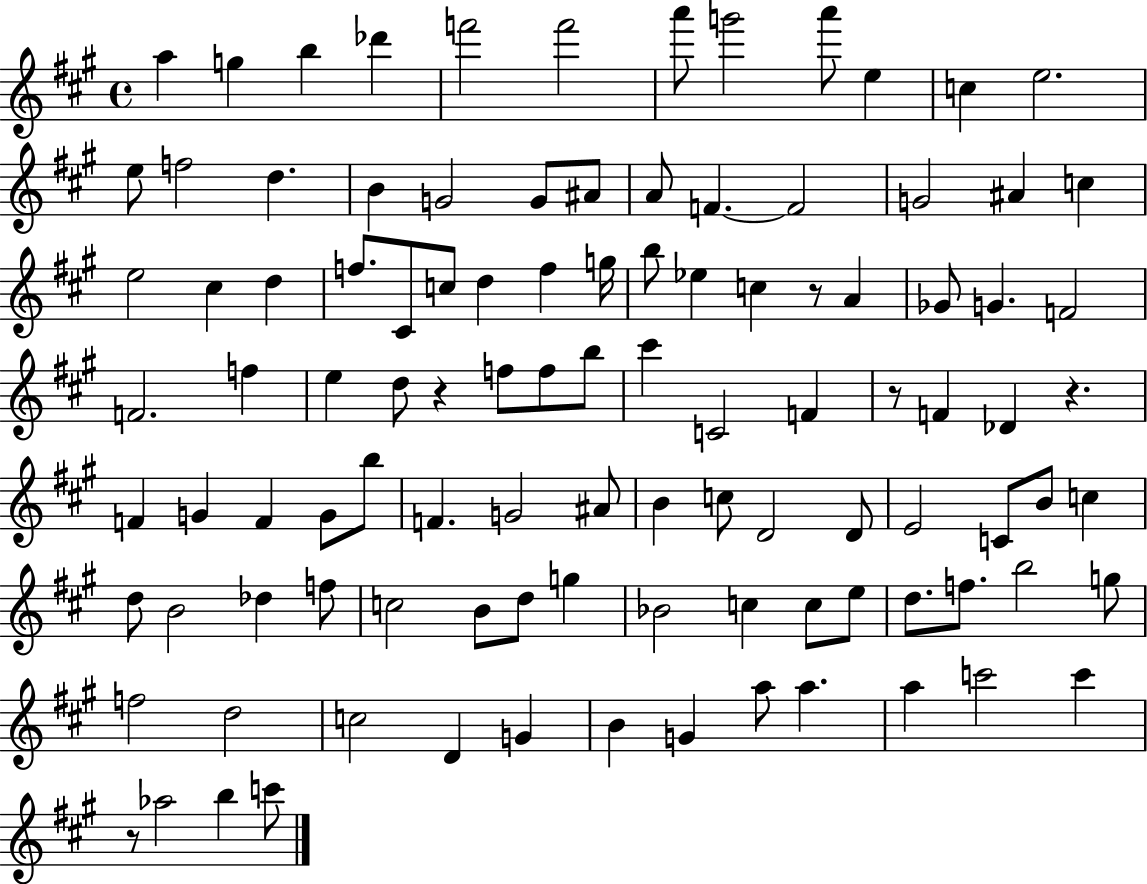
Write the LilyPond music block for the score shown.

{
  \clef treble
  \time 4/4
  \defaultTimeSignature
  \key a \major
  a''4 g''4 b''4 des'''4 | f'''2 f'''2 | a'''8 g'''2 a'''8 e''4 | c''4 e''2. | \break e''8 f''2 d''4. | b'4 g'2 g'8 ais'8 | a'8 f'4.~ f'2 | g'2 ais'4 c''4 | \break e''2 cis''4 d''4 | f''8. cis'8 c''8 d''4 f''4 g''16 | b''8 ees''4 c''4 r8 a'4 | ges'8 g'4. f'2 | \break f'2. f''4 | e''4 d''8 r4 f''8 f''8 b''8 | cis'''4 c'2 f'4 | r8 f'4 des'4 r4. | \break f'4 g'4 f'4 g'8 b''8 | f'4. g'2 ais'8 | b'4 c''8 d'2 d'8 | e'2 c'8 b'8 c''4 | \break d''8 b'2 des''4 f''8 | c''2 b'8 d''8 g''4 | bes'2 c''4 c''8 e''8 | d''8. f''8. b''2 g''8 | \break f''2 d''2 | c''2 d'4 g'4 | b'4 g'4 a''8 a''4. | a''4 c'''2 c'''4 | \break r8 aes''2 b''4 c'''8 | \bar "|."
}